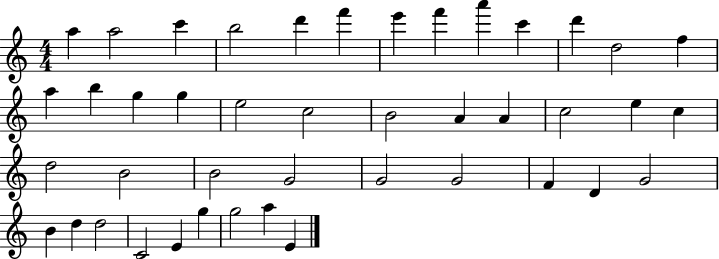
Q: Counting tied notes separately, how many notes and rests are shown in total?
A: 43